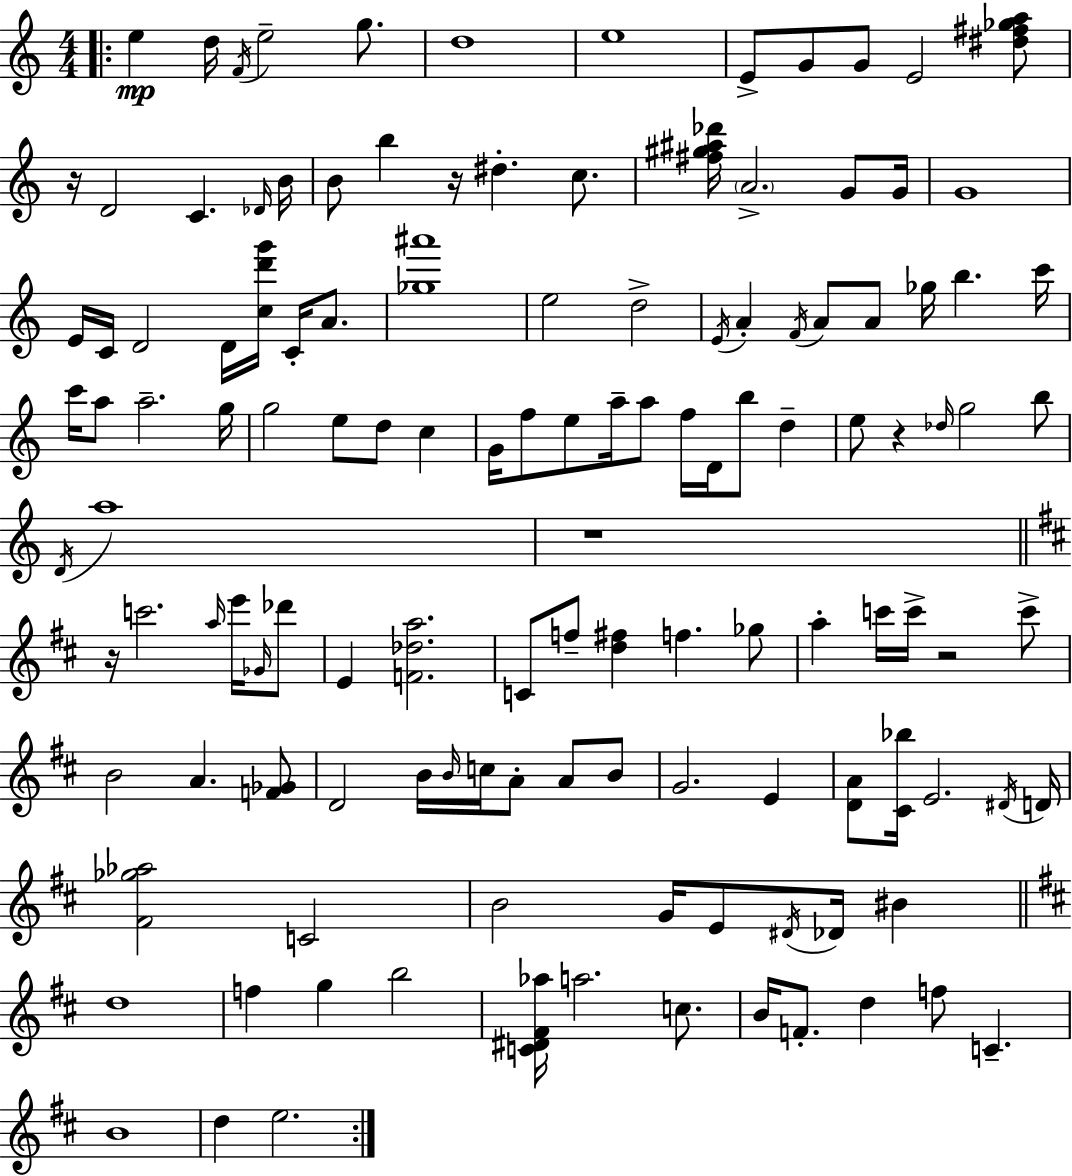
E5/q D5/s {F4/s} E5/h G5/e. D5/w E5/w E4/e G4/e G4/e E4/h [D#5,F#5,Gb5,A5]/e R/s D4/h C4/q. {Db4/s} B4/s B4/e B5/q R/s D#5/q. C5/e. [F#5,G#5,A#5,Db6]/s A4/h. G4/e G4/s G4/w E4/s C4/s D4/h D4/s [C5,D6,G6]/s C4/s A4/e. [Gb5,A#6]/w E5/h D5/h {E4/s} A4/q {F4/s} A4/e A4/e Gb5/s B5/q. C6/s C6/s A5/e A5/h. G5/s G5/h E5/e D5/e C5/q G4/s F5/e E5/e A5/s A5/e F5/s D4/s B5/e D5/q E5/e R/q {Db5/s} G5/h B5/e {D4/s} A5/w R/w R/s C6/h. {A5/s} E6/s {Gb4/s} Db6/e E4/q [F4,Db5,A5]/h. C4/e F5/e [D5,F#5]/q F5/q. Gb5/e A5/q C6/s C6/s R/h C6/e B4/h A4/q. [F4,Gb4]/e D4/h B4/s {B4/s} C5/s A4/e A4/e B4/e G4/h. E4/q [D4,A4]/e [C#4,Bb5]/s E4/h. {D#4/s} D4/s [F#4,Gb5,Ab5]/h C4/h B4/h G4/s E4/e {D#4/s} Db4/s B#4/q D5/w F5/q G5/q B5/h [C4,D#4,F#4,Ab5]/s A5/h. C5/e. B4/s F4/e. D5/q F5/e C4/q. B4/w D5/q E5/h.